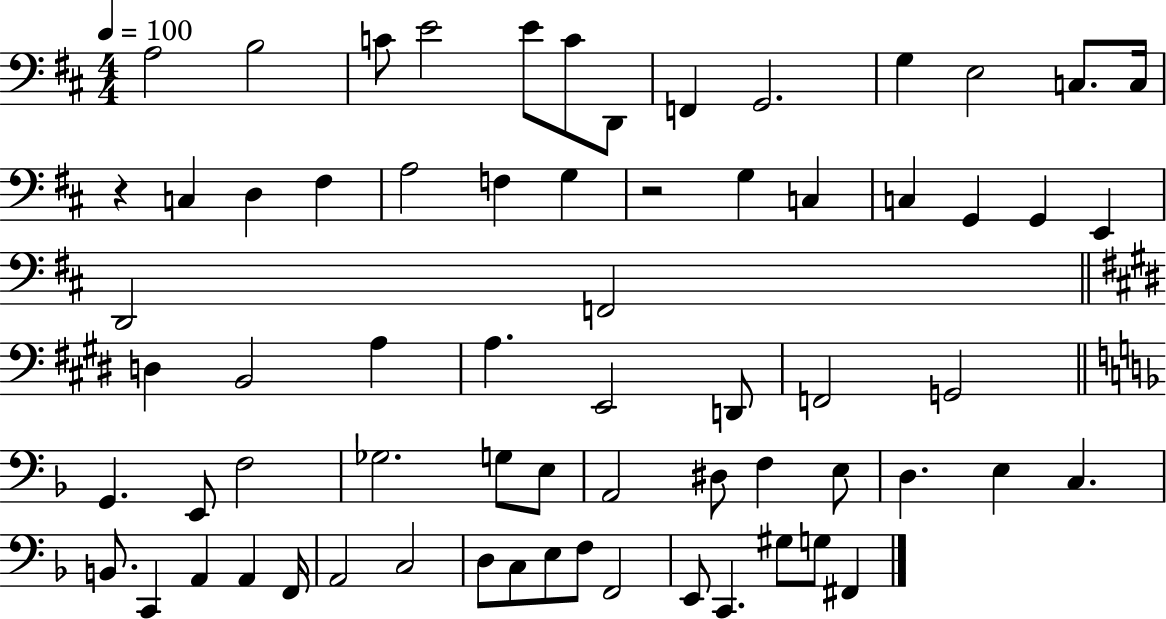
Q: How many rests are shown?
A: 2